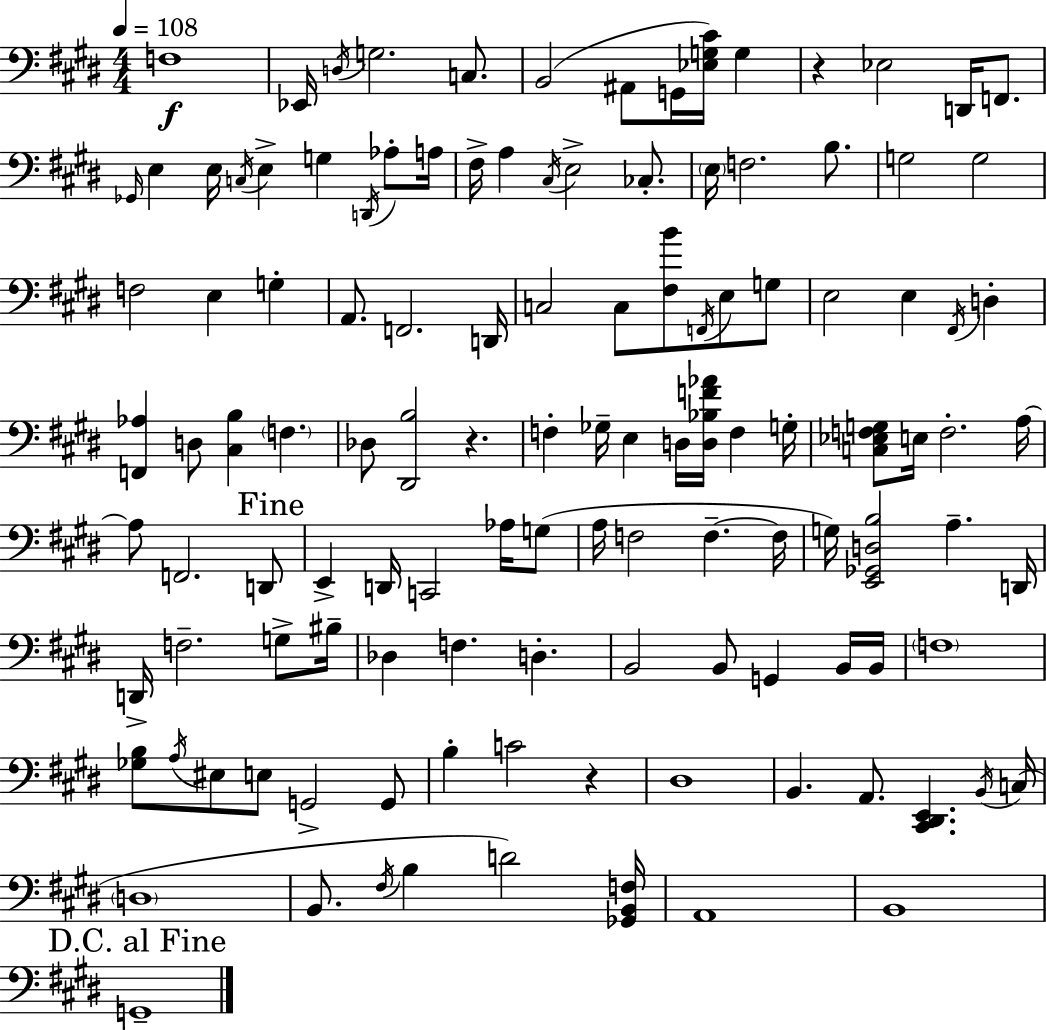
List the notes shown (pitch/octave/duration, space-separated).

F3/w Eb2/s {D3/s} G3/h. C3/e. B2/h A#2/e G2/s [Eb3,G3,C#4]/s G3/q R/q Eb3/h D2/s F2/e. {Gb2/s} E3/q E3/s {C3/s} E3/q G3/q {D2/s} Ab3/e A3/s F#3/s A3/q {C#3/s} E3/h Cb3/e. E3/s F3/h. B3/e. G3/h G3/h F3/h E3/q G3/q A2/e. F2/h. D2/s C3/h C3/e [F#3,B4]/e {F2/s} E3/e G3/e E3/h E3/q {F#2/s} D3/q [F2,Ab3]/q D3/e [C#3,B3]/q F3/q. Db3/e [D#2,B3]/h R/q. F3/q Gb3/s E3/q D3/s [D3,Bb3,F4,Ab4]/s F3/q G3/s [C3,Eb3,F3,G3]/e E3/s F3/h. A3/s A3/e F2/h. D2/e E2/q D2/s C2/h Ab3/s G3/e A3/s F3/h F3/q. F3/s G3/s [E2,Gb2,D3,B3]/h A3/q. D2/s D2/s F3/h. G3/e B#3/s Db3/q F3/q. D3/q. B2/h B2/e G2/q B2/s B2/s F3/w [Gb3,B3]/e {A3/s} E#3/e E3/e G2/h G2/e B3/q C4/h R/q D#3/w B2/q. A2/e. [C#2,D#2,E2]/q. {B2/s} C3/s D3/w B2/e. {F#3/s} B3/q D4/h [Gb2,B2,F3]/s A2/w B2/w G2/w